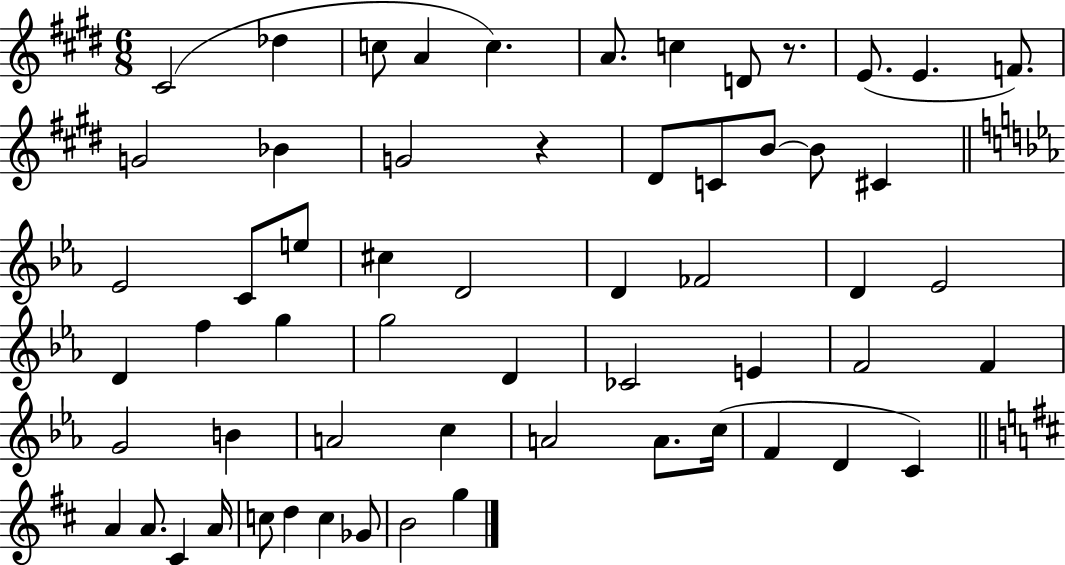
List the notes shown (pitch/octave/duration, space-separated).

C#4/h Db5/q C5/e A4/q C5/q. A4/e. C5/q D4/e R/e. E4/e. E4/q. F4/e. G4/h Bb4/q G4/h R/q D#4/e C4/e B4/e B4/e C#4/q Eb4/h C4/e E5/e C#5/q D4/h D4/q Fb4/h D4/q Eb4/h D4/q F5/q G5/q G5/h D4/q Cb4/h E4/q F4/h F4/q G4/h B4/q A4/h C5/q A4/h A4/e. C5/s F4/q D4/q C4/q A4/q A4/e. C#4/q A4/s C5/e D5/q C5/q Gb4/e B4/h G5/q